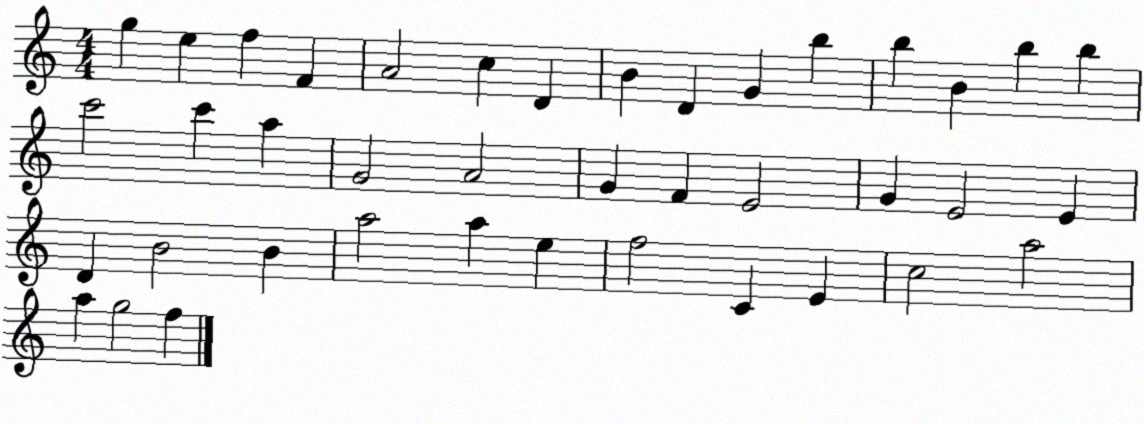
X:1
T:
M:4/4
L:1/8
K:C
g2 e2 f2 F2 | A4 c2 D2 | B2 D2 G2 b2 | b2 B2 b2 b2 |
c'4 c'2 a2 | G4 A4 | G2 F2 E4 | G2 E4 E2 |
D2 B4 B2 | a4 a2 e2 | f4 C2 E2 | c4 a4 |
a2 g4 f2 |]